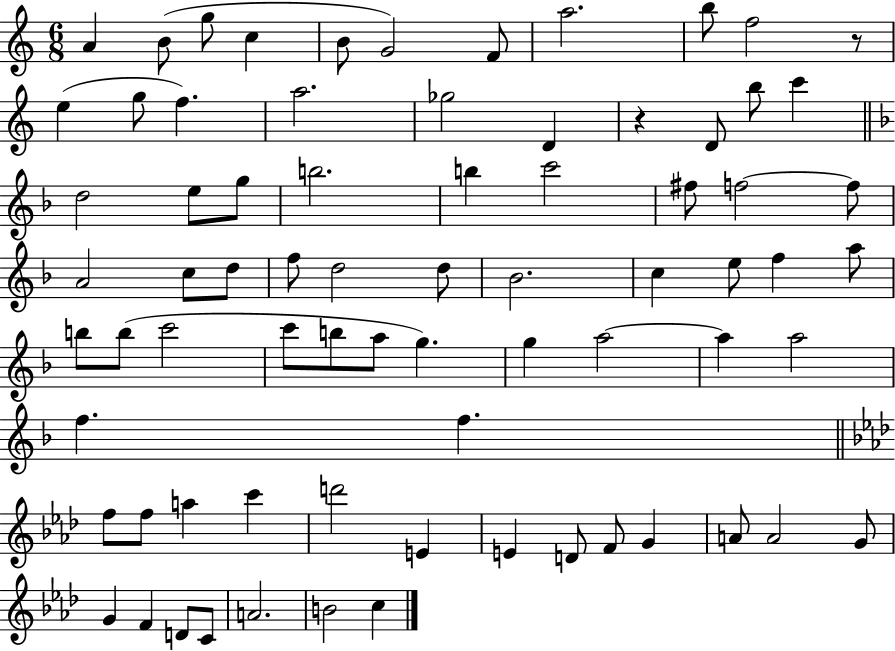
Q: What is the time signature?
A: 6/8